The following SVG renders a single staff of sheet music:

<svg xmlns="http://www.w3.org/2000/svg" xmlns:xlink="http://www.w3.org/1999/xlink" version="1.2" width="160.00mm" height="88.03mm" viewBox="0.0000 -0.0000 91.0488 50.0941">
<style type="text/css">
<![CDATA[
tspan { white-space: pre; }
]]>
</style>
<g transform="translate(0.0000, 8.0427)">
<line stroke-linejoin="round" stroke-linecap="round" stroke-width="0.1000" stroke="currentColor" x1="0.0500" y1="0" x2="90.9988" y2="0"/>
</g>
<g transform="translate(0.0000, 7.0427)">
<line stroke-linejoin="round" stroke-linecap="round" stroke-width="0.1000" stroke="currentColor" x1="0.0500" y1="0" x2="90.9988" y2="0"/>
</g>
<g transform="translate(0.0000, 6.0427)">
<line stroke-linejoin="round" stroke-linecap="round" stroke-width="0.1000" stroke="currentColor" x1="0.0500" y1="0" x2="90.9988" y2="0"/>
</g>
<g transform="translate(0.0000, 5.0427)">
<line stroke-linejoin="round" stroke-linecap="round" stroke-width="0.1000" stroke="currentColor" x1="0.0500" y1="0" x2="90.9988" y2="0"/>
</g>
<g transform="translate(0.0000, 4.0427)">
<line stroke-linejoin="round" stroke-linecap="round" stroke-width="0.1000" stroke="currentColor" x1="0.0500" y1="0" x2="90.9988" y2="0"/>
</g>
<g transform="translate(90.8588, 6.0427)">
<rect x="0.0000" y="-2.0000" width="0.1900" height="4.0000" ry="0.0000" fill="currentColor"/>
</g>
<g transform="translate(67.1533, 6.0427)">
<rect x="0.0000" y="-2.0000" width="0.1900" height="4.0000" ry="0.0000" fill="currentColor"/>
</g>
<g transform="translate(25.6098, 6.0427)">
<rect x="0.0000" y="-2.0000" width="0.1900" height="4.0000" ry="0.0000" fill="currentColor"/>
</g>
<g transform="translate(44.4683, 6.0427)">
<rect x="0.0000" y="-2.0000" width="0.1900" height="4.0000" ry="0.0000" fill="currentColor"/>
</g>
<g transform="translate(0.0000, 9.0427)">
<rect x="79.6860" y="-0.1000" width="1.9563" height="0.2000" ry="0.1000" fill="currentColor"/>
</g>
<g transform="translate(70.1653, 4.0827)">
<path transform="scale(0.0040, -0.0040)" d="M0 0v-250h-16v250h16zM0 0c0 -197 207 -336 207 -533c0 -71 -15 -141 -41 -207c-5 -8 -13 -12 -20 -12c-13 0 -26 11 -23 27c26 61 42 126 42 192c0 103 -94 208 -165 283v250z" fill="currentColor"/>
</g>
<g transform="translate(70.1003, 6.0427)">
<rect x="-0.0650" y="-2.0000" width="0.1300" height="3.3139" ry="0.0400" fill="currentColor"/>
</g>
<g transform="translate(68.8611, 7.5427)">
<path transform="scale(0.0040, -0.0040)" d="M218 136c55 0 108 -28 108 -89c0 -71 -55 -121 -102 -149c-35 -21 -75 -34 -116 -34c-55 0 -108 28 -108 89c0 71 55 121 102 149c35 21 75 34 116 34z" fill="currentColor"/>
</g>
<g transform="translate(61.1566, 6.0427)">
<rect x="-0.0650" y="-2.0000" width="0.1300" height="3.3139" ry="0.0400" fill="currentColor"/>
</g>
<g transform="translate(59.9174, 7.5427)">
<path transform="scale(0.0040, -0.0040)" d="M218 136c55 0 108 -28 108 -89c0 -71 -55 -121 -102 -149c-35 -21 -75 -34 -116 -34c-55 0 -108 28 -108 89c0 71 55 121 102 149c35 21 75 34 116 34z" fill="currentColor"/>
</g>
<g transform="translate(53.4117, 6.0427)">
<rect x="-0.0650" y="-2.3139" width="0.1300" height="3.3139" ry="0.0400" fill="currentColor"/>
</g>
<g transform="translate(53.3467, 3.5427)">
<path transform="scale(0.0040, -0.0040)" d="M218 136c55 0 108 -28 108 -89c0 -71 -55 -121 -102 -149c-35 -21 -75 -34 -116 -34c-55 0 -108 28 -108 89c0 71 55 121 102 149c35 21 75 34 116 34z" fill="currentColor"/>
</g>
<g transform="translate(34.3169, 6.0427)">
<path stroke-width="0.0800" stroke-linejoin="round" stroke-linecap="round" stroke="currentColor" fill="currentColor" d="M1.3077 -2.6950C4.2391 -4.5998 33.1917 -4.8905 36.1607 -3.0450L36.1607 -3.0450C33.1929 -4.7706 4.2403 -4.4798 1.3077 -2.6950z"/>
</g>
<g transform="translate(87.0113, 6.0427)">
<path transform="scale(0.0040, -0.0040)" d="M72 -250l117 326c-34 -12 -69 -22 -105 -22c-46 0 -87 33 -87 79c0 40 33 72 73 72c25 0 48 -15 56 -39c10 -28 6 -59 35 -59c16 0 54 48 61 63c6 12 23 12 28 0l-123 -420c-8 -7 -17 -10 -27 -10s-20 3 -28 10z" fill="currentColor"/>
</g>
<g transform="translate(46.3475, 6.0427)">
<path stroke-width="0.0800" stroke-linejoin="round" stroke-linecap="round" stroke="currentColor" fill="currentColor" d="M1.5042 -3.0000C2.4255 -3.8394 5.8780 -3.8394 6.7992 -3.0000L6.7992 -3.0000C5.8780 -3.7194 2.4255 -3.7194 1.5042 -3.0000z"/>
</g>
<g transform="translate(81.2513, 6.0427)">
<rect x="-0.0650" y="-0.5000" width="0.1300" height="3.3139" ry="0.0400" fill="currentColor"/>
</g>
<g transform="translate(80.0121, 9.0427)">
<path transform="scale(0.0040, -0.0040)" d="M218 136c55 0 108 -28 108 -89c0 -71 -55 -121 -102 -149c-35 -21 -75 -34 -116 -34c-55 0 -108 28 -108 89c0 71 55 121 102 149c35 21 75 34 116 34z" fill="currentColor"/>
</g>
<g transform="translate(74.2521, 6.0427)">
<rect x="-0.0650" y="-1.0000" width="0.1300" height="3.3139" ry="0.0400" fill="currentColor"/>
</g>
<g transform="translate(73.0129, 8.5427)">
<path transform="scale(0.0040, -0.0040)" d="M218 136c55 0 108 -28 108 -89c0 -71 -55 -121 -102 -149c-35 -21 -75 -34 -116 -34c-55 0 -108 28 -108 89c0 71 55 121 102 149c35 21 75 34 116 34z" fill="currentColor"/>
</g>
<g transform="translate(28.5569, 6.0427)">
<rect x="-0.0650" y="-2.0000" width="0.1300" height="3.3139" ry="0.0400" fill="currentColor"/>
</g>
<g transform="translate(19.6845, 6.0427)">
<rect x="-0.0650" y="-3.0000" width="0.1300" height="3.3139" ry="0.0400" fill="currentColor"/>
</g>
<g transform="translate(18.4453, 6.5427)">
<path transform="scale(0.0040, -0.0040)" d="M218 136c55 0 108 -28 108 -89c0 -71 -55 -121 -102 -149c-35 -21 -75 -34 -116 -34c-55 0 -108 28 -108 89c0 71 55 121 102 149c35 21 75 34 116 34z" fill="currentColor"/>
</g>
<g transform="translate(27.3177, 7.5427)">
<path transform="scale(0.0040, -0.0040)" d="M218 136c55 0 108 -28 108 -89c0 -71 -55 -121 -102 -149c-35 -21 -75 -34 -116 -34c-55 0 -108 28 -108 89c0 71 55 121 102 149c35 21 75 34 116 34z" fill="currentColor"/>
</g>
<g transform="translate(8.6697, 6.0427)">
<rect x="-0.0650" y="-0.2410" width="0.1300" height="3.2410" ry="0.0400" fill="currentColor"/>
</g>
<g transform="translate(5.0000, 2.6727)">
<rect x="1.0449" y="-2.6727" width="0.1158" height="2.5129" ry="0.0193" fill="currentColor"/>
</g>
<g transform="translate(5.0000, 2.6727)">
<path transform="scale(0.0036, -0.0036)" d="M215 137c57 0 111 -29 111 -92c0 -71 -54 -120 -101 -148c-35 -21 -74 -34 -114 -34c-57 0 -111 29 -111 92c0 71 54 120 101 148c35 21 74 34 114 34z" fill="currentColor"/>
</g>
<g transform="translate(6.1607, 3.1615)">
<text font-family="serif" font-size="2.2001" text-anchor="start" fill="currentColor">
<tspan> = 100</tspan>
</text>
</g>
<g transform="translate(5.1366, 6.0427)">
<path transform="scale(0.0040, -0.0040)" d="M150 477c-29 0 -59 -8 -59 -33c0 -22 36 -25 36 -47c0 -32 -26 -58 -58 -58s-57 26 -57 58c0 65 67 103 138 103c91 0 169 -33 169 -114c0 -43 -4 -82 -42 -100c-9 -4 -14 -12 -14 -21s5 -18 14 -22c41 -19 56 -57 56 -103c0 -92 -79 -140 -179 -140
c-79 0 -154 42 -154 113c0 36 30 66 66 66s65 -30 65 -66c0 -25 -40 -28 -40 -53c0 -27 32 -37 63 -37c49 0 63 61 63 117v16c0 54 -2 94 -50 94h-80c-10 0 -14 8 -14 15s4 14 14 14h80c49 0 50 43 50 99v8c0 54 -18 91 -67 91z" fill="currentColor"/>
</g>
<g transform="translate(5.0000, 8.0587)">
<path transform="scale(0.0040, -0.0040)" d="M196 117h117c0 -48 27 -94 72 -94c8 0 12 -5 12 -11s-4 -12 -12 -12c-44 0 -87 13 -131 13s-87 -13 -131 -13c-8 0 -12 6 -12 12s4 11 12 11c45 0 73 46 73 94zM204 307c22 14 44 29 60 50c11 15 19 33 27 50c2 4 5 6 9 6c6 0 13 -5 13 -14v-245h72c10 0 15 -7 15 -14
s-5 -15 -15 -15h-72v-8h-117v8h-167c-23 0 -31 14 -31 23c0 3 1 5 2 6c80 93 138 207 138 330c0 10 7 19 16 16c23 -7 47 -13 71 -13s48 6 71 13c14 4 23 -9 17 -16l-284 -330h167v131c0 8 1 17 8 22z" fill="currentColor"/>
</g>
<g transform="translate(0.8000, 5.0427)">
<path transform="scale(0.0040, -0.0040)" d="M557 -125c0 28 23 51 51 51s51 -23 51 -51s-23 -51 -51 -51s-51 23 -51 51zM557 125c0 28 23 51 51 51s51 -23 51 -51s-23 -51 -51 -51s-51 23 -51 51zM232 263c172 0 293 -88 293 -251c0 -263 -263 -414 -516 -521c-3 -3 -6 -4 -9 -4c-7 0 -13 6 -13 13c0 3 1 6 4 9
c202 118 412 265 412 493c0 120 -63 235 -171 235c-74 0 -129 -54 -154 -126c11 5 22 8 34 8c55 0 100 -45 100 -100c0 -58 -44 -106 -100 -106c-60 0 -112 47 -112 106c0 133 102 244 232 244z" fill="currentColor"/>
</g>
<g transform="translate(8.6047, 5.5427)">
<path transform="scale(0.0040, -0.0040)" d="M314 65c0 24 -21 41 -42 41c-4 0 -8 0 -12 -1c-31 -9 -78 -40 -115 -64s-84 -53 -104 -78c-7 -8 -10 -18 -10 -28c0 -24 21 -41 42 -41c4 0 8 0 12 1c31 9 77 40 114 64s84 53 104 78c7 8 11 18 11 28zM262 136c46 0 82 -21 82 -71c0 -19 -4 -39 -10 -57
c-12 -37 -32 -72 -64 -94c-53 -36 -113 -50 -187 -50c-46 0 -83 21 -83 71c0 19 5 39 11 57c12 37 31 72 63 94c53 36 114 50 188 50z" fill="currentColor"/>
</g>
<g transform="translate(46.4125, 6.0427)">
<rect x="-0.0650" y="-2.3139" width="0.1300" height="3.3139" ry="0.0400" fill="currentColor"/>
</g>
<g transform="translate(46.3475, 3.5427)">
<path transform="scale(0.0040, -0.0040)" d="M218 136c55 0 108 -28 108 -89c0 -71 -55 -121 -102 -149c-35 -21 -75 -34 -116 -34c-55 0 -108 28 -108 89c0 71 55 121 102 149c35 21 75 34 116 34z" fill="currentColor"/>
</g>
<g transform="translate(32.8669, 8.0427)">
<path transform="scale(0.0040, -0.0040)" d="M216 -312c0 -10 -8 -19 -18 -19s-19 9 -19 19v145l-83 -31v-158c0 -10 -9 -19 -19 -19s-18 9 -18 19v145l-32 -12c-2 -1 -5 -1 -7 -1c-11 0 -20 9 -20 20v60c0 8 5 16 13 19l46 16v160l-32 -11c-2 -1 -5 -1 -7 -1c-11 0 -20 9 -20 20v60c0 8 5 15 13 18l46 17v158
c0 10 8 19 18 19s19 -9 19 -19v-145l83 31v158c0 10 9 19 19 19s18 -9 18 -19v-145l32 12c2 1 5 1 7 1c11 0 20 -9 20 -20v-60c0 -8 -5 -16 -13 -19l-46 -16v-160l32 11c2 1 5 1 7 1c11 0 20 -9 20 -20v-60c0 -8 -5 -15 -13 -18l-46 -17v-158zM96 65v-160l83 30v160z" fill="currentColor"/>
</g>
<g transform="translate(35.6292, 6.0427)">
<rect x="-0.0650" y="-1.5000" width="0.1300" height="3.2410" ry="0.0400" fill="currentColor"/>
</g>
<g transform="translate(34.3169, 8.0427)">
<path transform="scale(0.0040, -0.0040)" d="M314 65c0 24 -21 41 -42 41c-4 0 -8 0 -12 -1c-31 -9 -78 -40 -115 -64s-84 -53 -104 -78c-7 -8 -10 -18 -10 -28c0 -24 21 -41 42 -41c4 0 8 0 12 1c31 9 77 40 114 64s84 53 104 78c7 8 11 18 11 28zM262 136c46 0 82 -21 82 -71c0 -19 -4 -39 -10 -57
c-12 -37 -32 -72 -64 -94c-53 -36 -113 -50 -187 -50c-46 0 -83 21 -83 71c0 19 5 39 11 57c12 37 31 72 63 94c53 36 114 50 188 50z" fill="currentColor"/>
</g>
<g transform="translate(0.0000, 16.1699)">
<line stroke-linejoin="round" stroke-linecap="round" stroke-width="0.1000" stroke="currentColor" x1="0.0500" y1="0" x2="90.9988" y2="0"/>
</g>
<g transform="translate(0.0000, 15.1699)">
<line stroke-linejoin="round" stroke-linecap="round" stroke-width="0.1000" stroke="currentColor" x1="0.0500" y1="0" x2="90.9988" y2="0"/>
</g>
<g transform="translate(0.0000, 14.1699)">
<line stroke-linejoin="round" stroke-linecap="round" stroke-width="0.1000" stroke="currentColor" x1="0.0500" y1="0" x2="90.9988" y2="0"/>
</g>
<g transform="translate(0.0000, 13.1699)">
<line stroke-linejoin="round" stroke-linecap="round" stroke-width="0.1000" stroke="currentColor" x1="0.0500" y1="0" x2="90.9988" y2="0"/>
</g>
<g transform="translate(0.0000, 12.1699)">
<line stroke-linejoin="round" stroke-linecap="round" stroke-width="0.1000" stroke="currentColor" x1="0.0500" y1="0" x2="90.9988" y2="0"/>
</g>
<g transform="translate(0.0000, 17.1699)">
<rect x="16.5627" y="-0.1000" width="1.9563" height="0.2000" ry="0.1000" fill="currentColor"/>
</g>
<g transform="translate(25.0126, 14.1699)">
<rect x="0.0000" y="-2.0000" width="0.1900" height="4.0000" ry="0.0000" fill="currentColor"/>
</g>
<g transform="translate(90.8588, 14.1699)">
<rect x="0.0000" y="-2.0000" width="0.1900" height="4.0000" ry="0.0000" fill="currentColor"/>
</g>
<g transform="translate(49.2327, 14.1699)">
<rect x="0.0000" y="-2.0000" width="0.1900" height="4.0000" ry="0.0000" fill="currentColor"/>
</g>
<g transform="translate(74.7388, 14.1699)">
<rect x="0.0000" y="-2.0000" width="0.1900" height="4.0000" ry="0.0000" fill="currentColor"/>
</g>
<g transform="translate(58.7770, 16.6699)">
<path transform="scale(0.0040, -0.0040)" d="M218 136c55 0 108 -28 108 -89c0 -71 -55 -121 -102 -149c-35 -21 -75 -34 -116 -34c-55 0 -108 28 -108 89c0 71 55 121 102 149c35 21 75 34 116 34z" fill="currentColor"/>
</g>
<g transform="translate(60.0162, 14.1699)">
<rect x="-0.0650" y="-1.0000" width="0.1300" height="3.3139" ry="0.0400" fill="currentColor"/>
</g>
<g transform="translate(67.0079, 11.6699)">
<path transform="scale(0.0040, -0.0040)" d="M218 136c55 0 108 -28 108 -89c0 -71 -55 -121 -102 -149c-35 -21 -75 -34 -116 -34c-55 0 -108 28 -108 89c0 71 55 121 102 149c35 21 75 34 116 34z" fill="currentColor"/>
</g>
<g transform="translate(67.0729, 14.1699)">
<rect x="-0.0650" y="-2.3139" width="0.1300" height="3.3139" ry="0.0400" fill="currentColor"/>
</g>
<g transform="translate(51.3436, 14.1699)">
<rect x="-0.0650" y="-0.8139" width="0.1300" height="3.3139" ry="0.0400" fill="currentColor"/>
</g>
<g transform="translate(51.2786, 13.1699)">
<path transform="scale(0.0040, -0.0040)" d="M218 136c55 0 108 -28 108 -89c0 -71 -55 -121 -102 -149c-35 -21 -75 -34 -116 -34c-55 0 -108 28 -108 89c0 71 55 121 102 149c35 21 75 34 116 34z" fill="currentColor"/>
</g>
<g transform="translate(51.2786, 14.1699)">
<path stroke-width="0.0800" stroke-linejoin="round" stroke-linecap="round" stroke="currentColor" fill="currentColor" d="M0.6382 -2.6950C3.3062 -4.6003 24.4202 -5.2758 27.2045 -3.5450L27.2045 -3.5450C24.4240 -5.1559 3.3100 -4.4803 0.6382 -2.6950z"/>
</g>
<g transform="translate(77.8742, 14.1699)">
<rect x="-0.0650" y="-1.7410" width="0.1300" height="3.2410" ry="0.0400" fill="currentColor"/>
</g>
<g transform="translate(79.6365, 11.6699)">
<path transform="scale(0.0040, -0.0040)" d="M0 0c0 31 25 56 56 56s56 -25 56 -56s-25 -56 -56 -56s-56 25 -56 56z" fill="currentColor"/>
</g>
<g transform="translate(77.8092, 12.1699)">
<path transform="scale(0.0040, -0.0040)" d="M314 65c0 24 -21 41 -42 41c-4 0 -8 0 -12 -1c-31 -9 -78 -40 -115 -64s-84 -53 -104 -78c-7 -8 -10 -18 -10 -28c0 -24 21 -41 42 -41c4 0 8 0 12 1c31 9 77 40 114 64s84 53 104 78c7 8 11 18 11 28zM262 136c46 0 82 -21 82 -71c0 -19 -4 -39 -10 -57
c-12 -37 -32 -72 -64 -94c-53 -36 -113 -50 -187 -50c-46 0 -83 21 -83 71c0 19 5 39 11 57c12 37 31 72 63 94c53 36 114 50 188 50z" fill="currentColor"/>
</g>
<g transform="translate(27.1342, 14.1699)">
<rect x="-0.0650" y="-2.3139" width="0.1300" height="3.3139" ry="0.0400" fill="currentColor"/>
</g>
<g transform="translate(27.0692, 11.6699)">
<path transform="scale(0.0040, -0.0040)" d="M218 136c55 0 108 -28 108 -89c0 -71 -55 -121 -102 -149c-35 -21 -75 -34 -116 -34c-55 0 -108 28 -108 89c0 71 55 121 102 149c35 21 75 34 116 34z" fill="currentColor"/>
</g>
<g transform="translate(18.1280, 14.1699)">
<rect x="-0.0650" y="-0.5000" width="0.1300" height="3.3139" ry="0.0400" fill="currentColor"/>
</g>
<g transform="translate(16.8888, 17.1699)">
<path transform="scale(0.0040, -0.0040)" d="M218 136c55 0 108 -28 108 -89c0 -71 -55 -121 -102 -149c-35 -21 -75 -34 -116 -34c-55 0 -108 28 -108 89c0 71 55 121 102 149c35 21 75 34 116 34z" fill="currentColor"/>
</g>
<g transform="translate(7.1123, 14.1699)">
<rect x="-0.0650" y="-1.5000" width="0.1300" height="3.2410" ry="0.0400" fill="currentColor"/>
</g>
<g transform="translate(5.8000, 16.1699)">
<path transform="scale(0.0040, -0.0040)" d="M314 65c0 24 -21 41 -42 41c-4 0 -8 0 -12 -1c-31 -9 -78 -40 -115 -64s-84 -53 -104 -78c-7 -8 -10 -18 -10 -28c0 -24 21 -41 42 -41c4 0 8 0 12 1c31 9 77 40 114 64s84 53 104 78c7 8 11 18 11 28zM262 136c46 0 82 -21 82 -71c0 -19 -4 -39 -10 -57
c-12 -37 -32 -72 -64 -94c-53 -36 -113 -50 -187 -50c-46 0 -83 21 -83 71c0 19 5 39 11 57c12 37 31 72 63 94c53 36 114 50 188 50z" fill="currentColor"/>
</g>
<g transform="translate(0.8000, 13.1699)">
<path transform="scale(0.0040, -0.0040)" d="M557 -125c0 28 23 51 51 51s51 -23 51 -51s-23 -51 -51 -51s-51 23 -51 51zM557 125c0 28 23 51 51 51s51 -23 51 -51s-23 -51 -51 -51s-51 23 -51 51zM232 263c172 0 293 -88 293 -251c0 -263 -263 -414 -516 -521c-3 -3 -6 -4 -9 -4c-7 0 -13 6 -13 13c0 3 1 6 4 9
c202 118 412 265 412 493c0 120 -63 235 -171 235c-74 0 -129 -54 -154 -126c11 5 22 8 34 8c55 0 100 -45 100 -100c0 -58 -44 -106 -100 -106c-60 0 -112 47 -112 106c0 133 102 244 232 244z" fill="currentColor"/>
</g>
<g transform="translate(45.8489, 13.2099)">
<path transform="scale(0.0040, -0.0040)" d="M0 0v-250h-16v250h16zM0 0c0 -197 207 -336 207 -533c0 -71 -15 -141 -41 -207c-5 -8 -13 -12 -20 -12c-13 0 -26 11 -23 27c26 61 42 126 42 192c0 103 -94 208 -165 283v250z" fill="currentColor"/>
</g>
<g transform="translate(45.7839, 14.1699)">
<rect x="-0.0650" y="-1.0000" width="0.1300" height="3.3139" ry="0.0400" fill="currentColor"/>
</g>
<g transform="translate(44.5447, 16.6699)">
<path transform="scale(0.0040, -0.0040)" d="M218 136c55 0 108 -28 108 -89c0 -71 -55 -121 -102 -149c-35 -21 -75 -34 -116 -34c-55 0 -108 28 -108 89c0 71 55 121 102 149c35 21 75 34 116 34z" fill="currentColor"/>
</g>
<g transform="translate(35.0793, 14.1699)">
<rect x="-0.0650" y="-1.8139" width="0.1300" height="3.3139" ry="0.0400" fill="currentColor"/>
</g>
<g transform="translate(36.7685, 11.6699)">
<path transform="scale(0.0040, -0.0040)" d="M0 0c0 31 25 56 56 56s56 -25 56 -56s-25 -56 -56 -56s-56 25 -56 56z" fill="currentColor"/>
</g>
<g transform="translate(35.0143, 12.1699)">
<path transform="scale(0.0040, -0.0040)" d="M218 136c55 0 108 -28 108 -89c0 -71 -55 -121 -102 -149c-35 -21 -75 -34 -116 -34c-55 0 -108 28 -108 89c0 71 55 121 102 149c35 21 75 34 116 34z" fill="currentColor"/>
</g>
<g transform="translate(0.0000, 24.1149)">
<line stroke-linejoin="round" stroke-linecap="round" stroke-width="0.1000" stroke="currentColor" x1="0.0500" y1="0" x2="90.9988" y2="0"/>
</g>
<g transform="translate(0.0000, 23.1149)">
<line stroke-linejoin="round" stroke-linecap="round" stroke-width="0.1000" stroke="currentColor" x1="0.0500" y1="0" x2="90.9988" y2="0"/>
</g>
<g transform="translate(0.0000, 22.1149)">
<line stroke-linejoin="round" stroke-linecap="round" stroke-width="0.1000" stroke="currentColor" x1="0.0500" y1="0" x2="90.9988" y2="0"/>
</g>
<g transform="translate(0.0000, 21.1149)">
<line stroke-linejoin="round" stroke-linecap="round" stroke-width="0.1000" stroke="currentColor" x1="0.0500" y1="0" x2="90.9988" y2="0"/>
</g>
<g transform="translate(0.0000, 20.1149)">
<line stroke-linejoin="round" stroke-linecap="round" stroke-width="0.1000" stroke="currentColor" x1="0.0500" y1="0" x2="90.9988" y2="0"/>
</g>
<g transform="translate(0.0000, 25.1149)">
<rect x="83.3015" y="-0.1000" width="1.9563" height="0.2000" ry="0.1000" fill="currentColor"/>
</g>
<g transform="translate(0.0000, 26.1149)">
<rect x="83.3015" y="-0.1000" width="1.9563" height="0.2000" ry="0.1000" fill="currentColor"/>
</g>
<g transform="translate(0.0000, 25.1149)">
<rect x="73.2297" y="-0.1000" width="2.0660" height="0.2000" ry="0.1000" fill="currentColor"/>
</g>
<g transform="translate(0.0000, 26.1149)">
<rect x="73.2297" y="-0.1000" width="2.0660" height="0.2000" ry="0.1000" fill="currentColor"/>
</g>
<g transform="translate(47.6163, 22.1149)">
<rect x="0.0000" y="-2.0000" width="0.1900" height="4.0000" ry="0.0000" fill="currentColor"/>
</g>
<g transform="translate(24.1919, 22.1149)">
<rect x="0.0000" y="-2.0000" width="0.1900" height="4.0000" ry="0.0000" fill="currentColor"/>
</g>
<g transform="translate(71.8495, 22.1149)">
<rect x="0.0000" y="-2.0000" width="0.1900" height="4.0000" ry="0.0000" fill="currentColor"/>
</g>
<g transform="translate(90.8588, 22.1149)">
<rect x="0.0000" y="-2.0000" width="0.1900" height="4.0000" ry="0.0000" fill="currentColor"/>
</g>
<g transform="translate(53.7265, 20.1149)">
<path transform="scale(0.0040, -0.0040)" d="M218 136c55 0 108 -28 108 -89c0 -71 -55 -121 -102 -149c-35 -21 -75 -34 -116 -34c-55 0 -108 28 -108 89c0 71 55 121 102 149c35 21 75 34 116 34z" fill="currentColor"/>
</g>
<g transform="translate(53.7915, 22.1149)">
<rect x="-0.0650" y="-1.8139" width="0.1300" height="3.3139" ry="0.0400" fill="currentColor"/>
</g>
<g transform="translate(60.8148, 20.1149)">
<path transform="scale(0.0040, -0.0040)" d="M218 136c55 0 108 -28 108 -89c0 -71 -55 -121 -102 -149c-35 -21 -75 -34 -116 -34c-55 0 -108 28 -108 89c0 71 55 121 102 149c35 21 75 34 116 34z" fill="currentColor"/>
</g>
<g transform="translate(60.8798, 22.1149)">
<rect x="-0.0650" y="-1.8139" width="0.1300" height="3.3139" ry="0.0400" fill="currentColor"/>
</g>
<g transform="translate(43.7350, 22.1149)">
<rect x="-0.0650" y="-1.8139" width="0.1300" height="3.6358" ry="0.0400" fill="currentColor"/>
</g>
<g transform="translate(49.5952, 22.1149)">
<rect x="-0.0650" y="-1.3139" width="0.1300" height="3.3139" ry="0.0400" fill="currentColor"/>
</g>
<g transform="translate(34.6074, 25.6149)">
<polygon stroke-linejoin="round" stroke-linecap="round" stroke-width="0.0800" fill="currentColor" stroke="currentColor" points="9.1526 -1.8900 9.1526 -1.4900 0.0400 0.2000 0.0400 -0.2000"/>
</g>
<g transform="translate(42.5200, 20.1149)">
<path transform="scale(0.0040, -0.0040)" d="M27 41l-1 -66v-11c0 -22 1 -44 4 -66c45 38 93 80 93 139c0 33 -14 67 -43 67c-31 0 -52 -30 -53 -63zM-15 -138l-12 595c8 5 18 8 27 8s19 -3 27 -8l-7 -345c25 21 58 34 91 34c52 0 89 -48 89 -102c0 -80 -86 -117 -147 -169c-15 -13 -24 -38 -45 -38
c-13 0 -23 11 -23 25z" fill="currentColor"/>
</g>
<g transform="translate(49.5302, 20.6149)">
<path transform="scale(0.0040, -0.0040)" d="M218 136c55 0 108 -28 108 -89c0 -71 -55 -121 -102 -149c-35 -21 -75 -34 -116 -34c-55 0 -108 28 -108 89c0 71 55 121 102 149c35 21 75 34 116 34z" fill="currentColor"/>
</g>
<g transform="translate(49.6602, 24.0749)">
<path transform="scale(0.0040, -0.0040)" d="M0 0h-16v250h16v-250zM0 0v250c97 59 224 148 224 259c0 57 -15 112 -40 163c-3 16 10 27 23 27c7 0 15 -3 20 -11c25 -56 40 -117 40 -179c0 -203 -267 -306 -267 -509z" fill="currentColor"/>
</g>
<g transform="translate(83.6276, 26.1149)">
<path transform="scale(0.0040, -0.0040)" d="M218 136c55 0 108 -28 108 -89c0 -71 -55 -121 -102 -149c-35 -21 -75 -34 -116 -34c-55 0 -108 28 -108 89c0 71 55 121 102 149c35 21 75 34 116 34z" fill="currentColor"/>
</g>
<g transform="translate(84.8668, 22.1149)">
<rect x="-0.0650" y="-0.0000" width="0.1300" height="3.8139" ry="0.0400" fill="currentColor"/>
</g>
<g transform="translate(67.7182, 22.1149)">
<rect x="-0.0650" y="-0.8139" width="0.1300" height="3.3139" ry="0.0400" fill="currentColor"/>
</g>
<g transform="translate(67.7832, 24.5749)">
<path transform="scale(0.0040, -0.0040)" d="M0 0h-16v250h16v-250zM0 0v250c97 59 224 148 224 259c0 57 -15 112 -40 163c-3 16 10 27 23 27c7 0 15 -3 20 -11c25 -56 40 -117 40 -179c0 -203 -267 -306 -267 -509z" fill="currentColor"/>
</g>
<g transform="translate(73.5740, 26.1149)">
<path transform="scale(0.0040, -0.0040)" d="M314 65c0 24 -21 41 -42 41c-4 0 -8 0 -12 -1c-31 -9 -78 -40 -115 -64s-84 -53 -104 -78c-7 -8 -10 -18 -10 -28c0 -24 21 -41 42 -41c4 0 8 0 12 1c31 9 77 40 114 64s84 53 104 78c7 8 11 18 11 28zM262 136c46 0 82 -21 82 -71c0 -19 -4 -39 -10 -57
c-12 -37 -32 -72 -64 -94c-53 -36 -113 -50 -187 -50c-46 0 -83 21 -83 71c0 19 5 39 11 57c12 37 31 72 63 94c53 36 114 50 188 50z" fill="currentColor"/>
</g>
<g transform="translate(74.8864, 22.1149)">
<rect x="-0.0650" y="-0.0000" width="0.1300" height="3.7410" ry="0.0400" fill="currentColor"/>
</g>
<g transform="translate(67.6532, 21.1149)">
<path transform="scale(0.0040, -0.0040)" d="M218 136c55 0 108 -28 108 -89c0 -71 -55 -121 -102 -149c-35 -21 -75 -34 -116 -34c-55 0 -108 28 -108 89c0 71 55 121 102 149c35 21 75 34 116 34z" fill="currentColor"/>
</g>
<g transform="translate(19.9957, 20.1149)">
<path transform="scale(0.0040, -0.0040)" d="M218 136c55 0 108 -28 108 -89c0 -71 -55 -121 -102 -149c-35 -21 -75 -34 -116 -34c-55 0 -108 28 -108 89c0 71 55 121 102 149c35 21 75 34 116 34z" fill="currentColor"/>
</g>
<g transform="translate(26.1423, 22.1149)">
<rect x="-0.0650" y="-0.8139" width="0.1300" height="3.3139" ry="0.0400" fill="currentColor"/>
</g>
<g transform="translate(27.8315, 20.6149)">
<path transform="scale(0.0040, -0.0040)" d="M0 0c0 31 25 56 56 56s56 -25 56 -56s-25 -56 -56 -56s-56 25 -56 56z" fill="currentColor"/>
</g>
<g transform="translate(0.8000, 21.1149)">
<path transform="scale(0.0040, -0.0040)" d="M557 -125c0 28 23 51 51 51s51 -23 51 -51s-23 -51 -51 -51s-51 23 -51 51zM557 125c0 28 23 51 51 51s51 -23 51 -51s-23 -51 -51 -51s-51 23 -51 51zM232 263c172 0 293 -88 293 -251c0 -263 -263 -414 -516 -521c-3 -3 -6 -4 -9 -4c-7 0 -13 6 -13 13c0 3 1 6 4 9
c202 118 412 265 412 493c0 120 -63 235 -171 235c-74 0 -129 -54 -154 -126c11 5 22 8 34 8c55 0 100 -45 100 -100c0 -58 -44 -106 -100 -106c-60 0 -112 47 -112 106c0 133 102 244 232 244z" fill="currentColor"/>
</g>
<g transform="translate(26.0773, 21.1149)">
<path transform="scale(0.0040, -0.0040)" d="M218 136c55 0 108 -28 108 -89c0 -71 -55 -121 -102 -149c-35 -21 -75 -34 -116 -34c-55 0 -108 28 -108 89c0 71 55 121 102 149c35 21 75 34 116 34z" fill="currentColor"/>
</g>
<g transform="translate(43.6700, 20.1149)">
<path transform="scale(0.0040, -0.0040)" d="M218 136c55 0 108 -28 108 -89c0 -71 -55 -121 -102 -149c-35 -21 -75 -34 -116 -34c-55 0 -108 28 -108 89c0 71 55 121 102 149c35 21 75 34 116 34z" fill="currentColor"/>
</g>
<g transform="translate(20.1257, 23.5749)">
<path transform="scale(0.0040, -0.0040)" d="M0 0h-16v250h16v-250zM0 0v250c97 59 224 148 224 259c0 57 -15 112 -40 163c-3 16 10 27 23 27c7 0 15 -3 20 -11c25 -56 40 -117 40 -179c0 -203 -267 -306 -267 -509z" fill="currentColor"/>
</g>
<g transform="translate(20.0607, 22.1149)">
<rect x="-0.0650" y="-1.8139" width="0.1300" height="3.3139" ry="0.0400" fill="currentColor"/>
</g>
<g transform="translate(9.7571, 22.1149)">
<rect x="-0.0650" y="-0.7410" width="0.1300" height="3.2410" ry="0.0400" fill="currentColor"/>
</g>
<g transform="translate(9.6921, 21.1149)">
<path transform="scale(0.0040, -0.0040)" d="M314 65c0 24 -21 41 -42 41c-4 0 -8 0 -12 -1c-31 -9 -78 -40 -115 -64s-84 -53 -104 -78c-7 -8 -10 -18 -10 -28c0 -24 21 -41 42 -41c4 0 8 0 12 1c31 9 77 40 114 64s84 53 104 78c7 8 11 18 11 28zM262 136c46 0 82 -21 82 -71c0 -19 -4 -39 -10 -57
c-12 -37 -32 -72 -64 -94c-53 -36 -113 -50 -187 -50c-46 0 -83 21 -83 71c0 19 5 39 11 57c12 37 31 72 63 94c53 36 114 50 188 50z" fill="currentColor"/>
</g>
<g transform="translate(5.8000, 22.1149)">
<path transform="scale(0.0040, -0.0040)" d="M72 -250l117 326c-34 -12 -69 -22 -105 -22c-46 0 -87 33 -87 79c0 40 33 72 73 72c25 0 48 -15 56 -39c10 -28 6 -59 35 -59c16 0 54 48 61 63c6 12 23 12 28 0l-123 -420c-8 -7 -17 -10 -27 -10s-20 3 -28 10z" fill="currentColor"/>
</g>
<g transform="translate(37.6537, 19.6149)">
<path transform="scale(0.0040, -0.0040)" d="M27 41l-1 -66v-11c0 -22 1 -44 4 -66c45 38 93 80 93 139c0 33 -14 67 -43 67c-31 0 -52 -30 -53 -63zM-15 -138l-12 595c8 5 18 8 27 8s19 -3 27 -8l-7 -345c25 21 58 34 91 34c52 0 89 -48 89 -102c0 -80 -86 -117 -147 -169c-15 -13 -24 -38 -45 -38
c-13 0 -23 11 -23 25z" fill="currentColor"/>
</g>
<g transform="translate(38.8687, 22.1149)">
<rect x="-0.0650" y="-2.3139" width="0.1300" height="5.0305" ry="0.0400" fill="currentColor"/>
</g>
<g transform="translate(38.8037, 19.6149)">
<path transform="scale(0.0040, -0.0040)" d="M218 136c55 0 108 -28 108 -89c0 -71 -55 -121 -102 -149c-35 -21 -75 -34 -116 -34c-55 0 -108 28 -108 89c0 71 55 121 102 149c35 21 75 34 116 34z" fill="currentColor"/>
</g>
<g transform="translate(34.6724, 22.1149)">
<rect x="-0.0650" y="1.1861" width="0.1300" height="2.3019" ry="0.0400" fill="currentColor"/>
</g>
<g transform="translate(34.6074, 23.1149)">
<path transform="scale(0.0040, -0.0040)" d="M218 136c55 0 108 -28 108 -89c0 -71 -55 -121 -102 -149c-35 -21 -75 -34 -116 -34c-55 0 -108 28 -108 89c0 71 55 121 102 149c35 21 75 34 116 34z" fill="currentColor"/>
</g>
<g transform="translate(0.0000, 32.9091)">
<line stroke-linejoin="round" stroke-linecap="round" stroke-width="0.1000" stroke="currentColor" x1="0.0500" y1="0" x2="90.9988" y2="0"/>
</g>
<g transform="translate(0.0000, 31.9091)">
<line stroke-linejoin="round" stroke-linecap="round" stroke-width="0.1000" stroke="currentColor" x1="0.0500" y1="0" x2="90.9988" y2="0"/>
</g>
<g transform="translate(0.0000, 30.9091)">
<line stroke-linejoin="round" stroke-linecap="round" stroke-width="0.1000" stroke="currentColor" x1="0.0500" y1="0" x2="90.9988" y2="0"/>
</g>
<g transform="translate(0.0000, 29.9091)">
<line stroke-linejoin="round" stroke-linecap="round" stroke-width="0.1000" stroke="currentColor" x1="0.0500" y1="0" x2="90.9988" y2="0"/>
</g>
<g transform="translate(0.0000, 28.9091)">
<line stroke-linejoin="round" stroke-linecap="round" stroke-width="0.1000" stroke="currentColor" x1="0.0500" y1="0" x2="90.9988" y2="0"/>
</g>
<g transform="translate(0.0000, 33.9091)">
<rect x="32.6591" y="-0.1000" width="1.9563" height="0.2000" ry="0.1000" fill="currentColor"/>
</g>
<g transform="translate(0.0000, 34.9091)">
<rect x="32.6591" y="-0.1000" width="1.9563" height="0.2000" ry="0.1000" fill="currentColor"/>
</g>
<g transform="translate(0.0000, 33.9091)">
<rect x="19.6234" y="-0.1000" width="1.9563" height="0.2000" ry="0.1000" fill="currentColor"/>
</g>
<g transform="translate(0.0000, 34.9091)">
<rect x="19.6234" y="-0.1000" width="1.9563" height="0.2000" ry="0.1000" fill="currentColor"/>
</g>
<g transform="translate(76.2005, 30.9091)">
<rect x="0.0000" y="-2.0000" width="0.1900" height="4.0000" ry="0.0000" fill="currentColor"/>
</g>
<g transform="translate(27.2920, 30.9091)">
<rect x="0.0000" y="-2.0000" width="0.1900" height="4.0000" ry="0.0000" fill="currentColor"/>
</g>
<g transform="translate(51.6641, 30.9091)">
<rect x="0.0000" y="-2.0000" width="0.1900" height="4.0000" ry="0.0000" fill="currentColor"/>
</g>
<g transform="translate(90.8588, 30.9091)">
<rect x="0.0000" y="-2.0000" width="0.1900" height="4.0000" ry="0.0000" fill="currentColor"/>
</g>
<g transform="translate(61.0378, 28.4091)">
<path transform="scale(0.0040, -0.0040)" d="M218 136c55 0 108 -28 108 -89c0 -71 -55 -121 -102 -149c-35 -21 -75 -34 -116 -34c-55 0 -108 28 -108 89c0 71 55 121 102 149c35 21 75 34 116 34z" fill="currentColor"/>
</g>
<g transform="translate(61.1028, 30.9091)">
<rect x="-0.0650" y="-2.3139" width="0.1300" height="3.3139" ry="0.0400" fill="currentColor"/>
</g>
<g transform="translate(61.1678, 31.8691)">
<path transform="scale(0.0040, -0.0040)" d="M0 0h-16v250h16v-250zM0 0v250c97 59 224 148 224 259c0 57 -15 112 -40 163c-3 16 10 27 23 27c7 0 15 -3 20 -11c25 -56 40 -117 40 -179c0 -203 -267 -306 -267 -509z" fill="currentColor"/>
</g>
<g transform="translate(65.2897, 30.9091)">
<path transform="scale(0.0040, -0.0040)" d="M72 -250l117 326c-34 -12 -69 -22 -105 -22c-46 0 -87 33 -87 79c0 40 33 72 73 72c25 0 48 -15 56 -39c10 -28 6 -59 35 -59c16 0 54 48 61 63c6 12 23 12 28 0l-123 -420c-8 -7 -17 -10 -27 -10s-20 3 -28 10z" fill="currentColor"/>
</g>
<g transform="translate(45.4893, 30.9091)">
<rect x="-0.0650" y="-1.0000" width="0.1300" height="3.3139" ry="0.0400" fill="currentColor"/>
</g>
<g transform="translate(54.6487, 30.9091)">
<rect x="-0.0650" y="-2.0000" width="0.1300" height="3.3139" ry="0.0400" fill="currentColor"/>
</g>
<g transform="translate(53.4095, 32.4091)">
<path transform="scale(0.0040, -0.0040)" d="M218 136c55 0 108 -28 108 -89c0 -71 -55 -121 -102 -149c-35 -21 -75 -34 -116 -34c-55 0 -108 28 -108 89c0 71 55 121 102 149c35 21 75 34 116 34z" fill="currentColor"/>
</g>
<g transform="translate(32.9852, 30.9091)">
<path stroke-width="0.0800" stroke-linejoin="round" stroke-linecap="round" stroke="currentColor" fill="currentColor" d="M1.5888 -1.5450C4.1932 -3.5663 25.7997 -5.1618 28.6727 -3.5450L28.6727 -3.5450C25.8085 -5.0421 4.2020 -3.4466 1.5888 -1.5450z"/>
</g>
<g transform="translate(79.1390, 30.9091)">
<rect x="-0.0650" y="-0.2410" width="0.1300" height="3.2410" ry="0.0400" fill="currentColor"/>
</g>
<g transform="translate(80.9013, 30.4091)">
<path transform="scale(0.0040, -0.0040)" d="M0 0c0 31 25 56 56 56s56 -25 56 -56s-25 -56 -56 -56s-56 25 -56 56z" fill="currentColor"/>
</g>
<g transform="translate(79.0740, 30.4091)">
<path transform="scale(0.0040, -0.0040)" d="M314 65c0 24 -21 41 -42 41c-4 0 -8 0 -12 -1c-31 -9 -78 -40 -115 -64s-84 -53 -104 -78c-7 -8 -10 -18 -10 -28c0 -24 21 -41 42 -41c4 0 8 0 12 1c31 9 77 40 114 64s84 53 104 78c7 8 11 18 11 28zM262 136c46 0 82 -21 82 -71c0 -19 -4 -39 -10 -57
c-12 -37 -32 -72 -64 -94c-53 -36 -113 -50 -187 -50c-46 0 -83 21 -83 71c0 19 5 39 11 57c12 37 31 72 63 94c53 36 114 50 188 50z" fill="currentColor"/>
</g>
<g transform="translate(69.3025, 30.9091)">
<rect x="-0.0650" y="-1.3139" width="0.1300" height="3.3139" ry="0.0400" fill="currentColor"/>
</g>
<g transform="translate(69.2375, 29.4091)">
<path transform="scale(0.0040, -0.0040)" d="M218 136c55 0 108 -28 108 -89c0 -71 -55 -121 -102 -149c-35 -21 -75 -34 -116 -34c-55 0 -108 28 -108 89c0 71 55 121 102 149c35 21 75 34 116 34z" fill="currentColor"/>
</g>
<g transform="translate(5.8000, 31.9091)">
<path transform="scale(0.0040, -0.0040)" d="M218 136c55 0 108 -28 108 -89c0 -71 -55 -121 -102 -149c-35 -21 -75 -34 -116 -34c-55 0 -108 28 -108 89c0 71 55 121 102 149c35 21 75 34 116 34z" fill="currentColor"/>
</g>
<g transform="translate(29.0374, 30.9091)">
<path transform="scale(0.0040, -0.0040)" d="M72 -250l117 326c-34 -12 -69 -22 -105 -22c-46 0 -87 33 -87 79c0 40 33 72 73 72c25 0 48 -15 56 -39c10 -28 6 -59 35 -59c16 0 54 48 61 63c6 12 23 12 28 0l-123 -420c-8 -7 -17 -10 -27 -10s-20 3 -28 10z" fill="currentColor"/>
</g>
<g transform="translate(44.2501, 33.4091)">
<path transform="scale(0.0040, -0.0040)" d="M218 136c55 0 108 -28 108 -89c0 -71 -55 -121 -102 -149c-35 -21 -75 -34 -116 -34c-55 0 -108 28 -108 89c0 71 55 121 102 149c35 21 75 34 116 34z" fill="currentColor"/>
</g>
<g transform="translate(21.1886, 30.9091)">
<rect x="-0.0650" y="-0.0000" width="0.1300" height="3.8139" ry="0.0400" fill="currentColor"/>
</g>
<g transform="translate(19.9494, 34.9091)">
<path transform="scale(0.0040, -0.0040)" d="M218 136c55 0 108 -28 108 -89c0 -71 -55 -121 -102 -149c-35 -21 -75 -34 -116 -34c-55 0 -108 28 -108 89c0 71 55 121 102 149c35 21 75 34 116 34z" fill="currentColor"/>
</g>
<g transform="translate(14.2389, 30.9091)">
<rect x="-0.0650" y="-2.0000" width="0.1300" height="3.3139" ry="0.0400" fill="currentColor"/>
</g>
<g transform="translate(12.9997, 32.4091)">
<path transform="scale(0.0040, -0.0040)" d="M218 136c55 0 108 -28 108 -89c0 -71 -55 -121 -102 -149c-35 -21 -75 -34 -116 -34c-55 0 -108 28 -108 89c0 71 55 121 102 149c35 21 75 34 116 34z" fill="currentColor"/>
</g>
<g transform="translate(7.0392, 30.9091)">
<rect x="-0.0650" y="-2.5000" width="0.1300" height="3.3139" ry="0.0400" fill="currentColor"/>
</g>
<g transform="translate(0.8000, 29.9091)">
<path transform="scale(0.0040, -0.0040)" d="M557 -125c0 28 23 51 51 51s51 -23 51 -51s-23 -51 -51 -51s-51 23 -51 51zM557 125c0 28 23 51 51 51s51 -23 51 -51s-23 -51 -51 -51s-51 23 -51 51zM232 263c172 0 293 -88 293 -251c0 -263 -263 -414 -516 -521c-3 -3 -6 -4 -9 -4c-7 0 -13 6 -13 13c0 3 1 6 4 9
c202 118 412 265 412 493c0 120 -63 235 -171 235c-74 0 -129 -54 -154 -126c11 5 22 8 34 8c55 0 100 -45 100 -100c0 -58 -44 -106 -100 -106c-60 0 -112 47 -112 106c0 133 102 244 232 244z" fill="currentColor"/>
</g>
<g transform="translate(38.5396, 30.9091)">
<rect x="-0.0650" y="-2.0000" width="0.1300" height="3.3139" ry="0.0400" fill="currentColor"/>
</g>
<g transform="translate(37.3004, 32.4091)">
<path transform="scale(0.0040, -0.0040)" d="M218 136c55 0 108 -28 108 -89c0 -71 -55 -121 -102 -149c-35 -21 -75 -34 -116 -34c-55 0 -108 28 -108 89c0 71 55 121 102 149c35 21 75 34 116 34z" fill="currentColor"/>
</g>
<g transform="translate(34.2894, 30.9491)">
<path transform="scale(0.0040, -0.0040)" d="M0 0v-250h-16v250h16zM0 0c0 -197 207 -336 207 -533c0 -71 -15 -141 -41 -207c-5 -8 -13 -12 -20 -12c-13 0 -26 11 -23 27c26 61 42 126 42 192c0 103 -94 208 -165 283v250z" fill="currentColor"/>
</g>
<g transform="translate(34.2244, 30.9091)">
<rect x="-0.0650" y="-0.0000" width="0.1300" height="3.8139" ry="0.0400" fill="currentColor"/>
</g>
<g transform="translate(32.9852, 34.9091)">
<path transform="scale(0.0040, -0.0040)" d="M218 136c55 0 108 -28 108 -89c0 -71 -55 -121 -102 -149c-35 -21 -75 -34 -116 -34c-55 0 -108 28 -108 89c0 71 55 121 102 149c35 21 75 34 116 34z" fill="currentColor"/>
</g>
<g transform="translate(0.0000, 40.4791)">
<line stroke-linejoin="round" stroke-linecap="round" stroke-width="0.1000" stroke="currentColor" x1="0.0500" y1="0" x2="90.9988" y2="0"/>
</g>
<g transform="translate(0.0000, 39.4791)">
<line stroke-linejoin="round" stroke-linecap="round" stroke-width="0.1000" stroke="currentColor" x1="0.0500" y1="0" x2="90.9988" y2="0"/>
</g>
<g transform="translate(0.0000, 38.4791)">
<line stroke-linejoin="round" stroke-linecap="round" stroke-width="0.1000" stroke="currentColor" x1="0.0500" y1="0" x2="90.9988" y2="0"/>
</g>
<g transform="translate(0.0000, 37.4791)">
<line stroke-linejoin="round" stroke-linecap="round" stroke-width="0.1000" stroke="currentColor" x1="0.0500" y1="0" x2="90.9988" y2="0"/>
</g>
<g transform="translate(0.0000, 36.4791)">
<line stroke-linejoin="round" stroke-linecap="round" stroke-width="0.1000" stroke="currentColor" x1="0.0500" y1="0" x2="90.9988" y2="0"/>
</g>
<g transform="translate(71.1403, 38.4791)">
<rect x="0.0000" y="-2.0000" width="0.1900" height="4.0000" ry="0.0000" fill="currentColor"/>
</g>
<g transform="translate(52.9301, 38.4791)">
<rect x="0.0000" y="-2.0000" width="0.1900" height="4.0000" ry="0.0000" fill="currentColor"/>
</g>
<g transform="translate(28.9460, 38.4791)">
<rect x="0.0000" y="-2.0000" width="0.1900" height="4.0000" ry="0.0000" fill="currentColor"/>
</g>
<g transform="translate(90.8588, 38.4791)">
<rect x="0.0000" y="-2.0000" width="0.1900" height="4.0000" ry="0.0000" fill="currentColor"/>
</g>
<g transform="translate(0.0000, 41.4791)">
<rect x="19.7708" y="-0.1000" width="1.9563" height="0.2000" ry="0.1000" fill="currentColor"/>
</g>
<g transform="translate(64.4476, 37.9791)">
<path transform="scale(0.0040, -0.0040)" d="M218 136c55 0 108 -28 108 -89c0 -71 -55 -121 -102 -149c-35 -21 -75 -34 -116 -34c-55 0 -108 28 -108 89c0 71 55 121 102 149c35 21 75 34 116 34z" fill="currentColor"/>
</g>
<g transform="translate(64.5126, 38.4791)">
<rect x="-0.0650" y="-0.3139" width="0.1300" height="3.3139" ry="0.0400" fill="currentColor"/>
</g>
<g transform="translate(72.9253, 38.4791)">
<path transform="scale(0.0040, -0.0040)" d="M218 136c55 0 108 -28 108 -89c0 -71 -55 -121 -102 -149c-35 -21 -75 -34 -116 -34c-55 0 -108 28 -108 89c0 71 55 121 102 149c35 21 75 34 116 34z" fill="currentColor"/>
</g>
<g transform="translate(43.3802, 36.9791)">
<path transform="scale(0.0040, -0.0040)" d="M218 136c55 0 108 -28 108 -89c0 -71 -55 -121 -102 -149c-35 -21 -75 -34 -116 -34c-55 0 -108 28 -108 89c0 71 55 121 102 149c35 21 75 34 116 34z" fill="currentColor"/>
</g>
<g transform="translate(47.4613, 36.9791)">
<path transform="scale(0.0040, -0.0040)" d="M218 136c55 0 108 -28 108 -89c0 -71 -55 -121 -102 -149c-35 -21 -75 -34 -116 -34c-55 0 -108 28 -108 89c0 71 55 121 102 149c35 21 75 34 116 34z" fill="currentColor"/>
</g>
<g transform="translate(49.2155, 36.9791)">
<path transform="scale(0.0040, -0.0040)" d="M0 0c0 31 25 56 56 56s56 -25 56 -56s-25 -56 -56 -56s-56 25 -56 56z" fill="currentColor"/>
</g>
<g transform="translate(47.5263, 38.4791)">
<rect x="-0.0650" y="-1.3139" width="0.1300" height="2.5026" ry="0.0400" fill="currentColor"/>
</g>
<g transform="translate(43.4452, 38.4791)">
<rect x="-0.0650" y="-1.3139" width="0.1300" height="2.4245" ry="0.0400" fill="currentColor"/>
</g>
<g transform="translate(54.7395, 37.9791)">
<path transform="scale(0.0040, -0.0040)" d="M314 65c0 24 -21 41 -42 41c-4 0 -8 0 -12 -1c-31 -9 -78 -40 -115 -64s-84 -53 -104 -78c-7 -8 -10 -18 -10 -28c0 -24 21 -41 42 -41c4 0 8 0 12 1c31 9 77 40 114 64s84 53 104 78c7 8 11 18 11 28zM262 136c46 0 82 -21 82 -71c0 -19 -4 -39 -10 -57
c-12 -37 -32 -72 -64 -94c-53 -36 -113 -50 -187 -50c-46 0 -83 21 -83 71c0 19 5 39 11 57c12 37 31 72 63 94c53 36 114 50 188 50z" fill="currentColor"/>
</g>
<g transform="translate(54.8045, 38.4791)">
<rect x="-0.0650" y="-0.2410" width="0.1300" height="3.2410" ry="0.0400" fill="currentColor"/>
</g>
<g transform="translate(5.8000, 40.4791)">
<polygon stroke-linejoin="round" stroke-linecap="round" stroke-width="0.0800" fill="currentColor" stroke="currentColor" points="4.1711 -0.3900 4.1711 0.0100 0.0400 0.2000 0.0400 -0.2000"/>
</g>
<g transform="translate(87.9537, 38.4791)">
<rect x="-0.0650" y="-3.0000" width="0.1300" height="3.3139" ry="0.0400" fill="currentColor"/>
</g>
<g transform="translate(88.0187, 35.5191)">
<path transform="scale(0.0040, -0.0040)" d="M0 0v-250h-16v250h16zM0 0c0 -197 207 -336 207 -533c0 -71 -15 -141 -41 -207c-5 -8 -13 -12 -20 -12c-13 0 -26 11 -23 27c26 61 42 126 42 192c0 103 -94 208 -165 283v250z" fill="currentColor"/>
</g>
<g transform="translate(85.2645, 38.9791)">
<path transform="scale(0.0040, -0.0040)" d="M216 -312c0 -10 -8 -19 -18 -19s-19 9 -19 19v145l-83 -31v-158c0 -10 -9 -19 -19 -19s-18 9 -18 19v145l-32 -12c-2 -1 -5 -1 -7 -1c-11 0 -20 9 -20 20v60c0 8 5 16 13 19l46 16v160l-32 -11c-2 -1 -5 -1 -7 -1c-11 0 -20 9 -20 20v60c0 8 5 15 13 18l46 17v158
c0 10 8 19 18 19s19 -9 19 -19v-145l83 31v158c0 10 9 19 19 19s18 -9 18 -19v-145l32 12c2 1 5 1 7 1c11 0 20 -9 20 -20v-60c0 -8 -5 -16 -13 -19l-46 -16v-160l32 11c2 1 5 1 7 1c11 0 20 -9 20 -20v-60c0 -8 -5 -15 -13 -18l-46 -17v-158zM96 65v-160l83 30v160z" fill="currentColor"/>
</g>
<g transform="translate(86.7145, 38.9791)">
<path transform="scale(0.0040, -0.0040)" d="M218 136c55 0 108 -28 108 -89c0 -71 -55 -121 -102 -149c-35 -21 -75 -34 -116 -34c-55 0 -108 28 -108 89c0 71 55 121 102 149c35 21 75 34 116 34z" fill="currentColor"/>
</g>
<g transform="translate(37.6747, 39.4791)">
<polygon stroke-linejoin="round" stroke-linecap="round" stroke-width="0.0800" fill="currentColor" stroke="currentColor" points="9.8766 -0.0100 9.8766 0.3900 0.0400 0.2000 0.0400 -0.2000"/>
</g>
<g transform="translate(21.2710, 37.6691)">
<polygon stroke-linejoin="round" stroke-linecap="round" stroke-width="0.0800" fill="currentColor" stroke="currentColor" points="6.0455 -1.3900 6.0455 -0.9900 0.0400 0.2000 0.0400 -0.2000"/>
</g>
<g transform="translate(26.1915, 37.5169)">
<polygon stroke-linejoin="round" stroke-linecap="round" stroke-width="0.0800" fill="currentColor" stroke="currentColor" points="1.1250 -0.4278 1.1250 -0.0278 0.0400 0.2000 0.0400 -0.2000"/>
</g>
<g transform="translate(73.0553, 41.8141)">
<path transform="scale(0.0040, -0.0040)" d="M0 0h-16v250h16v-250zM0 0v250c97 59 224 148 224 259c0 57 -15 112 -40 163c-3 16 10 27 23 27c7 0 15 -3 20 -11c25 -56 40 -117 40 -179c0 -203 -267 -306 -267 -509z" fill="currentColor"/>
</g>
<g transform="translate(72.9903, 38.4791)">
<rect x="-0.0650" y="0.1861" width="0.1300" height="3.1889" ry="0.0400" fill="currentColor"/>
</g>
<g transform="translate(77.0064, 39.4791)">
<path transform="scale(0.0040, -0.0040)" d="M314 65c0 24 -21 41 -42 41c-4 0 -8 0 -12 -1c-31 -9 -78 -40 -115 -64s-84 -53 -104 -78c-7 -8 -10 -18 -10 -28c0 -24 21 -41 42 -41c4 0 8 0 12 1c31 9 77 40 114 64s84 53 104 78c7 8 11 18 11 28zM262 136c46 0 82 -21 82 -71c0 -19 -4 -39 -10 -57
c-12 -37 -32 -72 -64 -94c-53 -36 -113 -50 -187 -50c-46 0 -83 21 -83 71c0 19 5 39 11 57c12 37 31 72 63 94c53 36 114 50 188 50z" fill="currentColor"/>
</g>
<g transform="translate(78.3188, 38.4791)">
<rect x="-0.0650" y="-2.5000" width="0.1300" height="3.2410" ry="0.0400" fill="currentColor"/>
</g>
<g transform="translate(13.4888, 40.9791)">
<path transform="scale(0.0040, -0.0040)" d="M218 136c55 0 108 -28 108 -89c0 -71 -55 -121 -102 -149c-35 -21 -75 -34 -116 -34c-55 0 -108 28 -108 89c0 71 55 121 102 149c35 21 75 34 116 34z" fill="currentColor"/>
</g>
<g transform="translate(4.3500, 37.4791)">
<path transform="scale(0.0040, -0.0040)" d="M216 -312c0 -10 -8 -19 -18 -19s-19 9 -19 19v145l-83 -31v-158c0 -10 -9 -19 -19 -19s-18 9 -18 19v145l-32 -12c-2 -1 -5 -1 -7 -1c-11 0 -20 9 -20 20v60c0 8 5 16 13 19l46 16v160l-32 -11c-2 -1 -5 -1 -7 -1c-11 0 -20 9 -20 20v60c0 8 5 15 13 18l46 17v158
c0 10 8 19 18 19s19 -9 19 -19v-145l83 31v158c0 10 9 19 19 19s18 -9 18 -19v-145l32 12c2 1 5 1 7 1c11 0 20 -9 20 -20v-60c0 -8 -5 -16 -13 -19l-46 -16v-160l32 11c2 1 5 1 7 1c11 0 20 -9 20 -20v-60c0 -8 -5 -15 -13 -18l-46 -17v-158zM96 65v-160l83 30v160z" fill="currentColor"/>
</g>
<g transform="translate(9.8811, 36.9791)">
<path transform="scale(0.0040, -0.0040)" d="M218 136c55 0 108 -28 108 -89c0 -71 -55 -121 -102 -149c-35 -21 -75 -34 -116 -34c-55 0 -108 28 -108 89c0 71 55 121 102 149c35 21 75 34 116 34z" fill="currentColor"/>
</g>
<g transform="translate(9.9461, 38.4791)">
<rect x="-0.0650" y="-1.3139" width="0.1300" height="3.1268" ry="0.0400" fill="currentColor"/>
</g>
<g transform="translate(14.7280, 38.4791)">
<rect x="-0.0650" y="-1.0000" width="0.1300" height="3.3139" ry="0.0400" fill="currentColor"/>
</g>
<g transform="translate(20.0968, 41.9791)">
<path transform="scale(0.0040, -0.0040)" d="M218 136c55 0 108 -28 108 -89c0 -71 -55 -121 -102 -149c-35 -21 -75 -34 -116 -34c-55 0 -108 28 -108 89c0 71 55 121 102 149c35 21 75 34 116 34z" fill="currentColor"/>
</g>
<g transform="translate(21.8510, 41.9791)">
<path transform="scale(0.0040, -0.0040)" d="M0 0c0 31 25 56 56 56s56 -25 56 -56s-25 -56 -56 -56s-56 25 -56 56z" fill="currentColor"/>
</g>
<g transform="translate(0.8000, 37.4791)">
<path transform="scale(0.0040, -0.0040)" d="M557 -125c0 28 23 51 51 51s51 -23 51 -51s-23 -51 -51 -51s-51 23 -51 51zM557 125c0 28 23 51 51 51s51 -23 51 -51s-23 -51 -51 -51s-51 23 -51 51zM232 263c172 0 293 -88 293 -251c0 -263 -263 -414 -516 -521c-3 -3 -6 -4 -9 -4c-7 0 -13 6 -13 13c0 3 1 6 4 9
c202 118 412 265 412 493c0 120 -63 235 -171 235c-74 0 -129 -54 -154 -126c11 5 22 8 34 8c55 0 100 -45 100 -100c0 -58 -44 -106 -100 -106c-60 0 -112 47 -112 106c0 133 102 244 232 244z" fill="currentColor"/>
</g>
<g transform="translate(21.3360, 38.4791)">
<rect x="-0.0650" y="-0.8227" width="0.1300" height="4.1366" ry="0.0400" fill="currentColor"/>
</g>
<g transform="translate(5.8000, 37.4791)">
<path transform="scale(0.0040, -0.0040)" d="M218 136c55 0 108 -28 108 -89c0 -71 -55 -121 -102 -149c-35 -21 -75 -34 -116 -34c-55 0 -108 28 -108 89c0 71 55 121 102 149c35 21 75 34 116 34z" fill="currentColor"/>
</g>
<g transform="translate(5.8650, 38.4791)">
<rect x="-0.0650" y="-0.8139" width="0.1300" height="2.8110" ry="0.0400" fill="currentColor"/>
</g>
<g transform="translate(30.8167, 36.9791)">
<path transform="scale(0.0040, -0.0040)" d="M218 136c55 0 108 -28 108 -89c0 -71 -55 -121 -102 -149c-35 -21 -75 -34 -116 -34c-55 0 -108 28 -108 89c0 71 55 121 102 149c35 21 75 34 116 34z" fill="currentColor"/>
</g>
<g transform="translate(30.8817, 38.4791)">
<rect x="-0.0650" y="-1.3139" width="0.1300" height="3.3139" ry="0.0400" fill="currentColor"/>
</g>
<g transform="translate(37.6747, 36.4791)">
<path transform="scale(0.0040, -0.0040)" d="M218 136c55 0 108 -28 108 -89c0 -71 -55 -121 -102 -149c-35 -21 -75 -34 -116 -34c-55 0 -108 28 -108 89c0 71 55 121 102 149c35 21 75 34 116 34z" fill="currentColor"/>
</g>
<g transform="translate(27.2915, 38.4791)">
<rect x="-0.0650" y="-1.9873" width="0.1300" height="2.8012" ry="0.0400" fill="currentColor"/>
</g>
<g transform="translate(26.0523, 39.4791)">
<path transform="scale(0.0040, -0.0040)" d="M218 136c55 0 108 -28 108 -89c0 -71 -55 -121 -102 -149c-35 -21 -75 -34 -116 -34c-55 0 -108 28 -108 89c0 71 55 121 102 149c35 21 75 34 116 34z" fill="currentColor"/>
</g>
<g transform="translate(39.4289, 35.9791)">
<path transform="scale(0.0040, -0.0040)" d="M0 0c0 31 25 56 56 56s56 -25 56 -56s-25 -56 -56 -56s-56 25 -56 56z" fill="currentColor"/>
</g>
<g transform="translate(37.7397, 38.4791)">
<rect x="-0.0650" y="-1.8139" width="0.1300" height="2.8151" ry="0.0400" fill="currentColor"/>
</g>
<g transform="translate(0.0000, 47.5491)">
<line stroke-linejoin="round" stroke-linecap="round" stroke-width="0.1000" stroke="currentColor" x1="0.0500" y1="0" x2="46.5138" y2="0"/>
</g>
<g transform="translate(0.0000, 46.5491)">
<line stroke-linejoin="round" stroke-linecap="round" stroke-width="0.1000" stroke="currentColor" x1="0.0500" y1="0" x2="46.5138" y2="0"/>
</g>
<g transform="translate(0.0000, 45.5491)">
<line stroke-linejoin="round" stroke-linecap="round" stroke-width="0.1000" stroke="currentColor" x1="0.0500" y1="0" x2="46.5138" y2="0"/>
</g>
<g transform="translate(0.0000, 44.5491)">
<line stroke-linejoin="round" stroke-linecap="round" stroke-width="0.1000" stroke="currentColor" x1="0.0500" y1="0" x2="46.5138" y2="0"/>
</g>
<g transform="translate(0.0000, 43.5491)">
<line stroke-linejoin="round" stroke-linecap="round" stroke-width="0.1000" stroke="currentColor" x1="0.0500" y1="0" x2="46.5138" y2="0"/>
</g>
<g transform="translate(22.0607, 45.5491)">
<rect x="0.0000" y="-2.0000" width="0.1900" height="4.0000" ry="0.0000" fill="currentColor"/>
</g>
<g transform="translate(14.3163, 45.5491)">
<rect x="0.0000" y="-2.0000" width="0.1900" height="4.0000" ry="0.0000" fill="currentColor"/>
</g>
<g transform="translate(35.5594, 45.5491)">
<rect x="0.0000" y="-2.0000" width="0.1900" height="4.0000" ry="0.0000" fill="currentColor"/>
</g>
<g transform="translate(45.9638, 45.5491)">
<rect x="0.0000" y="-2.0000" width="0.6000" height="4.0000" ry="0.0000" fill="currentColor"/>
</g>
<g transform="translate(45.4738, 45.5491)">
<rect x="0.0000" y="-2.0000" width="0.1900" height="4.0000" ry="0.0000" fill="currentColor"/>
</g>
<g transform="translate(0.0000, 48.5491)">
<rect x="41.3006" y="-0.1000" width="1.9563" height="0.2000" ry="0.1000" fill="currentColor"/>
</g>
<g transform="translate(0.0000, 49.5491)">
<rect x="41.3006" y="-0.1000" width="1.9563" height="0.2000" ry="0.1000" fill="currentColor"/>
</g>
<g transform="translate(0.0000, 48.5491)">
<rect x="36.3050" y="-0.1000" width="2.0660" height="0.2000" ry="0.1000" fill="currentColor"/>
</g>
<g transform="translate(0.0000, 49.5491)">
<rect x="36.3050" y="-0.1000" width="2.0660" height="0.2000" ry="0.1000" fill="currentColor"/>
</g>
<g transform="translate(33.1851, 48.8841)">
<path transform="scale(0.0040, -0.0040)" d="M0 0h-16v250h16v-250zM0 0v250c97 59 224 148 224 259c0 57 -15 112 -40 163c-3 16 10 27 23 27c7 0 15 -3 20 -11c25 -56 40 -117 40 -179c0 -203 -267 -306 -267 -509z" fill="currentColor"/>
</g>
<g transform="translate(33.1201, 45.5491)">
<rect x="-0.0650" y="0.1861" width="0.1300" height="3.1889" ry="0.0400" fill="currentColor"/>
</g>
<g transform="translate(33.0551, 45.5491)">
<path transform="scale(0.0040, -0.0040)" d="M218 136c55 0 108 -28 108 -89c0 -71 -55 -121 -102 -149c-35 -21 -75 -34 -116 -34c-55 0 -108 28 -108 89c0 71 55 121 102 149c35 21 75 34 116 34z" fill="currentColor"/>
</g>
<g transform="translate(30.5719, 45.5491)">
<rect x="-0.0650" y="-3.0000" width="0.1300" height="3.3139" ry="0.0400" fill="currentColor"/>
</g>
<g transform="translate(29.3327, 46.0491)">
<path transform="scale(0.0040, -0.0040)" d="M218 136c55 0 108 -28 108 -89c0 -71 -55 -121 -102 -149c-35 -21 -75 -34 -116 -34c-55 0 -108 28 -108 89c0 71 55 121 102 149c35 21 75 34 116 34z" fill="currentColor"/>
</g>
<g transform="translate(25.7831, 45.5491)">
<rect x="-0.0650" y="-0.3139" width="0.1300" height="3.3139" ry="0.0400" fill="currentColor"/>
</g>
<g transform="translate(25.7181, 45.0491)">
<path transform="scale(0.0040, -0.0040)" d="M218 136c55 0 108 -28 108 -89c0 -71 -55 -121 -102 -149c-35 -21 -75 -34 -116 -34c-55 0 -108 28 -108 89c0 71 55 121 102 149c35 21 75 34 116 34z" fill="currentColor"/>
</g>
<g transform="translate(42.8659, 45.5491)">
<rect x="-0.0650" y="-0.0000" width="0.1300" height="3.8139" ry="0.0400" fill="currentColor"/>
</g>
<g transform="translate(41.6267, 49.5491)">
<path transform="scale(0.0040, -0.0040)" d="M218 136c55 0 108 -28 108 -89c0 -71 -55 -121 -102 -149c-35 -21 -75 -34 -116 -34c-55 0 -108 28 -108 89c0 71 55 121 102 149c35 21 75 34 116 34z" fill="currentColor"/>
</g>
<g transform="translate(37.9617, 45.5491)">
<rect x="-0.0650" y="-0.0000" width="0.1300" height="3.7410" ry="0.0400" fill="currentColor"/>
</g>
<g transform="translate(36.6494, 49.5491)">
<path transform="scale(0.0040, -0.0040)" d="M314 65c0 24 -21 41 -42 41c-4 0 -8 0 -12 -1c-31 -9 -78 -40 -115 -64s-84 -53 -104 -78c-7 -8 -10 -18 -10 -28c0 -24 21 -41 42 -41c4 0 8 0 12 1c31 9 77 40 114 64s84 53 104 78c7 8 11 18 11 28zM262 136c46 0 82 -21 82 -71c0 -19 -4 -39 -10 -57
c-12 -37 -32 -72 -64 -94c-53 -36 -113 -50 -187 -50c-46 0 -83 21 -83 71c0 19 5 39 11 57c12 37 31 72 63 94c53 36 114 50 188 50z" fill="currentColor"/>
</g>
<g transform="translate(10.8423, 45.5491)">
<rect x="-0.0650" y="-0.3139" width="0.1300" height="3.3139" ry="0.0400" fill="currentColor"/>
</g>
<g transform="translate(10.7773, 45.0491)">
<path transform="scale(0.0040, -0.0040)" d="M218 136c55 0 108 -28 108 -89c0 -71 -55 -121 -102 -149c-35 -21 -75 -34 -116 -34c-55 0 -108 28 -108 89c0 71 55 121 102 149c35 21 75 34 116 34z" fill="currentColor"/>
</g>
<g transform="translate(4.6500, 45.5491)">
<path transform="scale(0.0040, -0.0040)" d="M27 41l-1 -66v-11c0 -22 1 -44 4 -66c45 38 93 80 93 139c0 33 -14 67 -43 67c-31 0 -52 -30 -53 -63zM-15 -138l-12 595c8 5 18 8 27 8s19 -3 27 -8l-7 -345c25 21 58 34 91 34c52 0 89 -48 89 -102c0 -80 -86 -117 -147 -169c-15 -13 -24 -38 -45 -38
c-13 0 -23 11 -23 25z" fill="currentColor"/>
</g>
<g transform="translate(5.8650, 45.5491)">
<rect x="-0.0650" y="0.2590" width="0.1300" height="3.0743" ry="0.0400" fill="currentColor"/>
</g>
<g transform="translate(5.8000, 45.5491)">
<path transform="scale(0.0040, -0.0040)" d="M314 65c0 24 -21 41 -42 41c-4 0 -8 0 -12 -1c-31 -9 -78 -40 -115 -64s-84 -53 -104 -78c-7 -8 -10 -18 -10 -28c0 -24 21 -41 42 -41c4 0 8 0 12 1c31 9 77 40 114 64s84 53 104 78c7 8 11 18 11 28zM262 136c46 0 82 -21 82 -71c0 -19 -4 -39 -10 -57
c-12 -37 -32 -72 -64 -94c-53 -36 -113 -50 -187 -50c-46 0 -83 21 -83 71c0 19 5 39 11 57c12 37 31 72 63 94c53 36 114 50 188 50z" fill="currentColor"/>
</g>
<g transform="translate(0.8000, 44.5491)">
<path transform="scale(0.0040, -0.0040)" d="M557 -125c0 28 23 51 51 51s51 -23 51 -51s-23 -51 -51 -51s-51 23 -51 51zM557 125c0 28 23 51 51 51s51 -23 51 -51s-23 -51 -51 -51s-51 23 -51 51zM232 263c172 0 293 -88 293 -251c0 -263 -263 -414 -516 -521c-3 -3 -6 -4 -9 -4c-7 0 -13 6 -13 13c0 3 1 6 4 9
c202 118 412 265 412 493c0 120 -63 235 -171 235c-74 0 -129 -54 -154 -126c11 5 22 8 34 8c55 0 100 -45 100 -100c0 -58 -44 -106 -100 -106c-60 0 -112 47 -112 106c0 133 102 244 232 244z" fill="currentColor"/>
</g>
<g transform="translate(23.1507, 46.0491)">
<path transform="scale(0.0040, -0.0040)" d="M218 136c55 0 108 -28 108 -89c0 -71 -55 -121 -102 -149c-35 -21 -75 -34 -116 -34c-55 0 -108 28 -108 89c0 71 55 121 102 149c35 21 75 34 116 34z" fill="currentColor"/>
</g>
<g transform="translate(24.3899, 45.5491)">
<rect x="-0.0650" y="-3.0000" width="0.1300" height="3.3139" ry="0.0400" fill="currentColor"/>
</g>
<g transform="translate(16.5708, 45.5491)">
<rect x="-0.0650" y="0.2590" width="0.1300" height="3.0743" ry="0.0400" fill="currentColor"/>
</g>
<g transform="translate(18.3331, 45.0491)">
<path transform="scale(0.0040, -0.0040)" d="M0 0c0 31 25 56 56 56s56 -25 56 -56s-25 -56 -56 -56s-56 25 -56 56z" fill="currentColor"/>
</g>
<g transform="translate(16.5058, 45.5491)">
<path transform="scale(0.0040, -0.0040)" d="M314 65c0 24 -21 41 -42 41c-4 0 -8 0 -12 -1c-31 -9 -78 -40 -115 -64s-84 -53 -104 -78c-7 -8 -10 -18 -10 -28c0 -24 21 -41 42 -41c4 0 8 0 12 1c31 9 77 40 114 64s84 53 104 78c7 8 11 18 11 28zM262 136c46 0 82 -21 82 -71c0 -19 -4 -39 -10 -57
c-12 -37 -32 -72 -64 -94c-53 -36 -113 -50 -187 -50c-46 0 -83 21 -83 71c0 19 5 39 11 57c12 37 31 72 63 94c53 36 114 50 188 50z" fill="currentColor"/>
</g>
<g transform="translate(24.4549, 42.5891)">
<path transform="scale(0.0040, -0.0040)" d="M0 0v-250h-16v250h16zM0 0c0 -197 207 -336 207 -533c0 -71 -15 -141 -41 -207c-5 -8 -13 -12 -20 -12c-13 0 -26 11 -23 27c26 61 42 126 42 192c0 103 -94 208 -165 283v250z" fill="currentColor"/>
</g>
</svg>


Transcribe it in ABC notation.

X:1
T:
M:3/4
L:1/8
Q:1/4=100
K:C clef=bass
E,4 C,2 | A,,2 (^G,,4 | B,2- B,2 A,,2 | A,,) F,,2 E,,2 z |
G,,4 E,,2 | B,2 A,3 F,, | (F,2 F,,2 B,2 | A,6) |
z F,4 A, | F,3 B,, _B, _A, | G, A,2 A,2 F, | C,,4 C,,2 |
B,,2 A,,2 C,,2 | z (C,, A,,2 F,,2 | A,,2 B,) z G,2 | E,6 |
^F, G, =F,,2 D,,3/2 B,,/2 | G,2 A,3/2 G, G,3/2 | E,4 E,2 | D, B,,4 ^C, |
_D,4 E,2 | D,6 | C, E,2 C,2 D, | C,,4 C,,2 |]